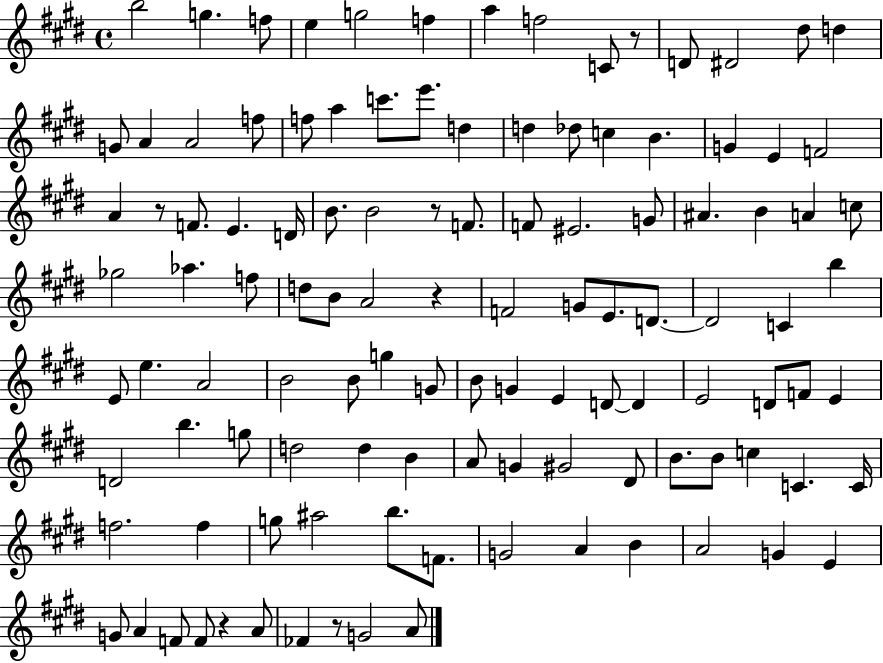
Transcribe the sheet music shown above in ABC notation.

X:1
T:
M:C
L:1/8
K:E
b4 =g3 =f | e2 =g4 =f2 | a2 =f4 =C z | =D ^D4 ^d =d2 |
=G A2 A4 =f | =f a2 =c'3/2 e'3/2 =d2 | =d2 _d =c2 B3 | =G2 E2 =F4 |
A2 z =F3/2 E3 =D/2 | B3/2 B4 z =F3/2 | =F ^E6 =G | ^A3 B2 =A2 =c |
_g4 _a3 =f | =d B A4 z2 | =F4 =G E3/2 =D3/2- | =D4 =C2 b2 |
E e3 A4 | B4 B =g2 =G | B =G2 E2 =D- =D2 | E4 =D =F E2 |
=D4 b3 =g | =d4 =d2 B2 | A =G2 ^G4 D | B3/2 B =c2 =C3 =C/2 |
=f6 =f2 | =g ^a4 b3/2 =F3/2 | =G4 A2 B2 | A4 =G2 E2 |
=G A2 =F =F z2 A | _F2 z =G4 A |]